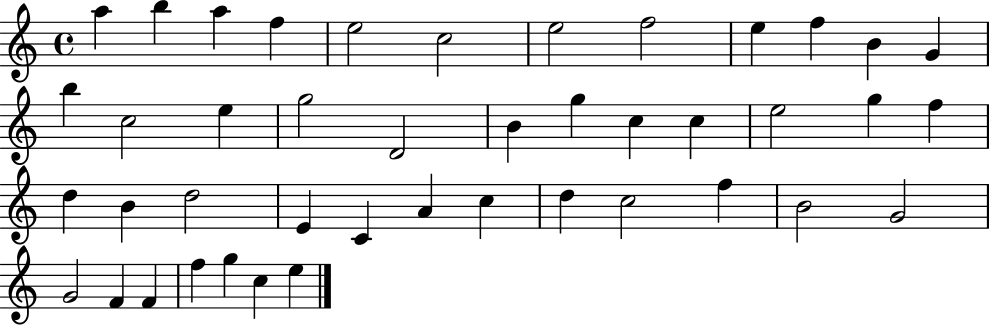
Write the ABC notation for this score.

X:1
T:
M:C
L:1/8
K:C
a2 b2 a2 f2 | e4 c4 | e4 f4 | e2 f2 B2 G2 |
b2 c4 e2 | g4 D4 | B2 g2 c2 c2 | e4 g2 f2 |
d2 B2 d4 | E2 C2 A2 c2 | d2 c4 f2 | B4 G4 |
G4 F2 F2 | f2 g2 c2 e2 |]